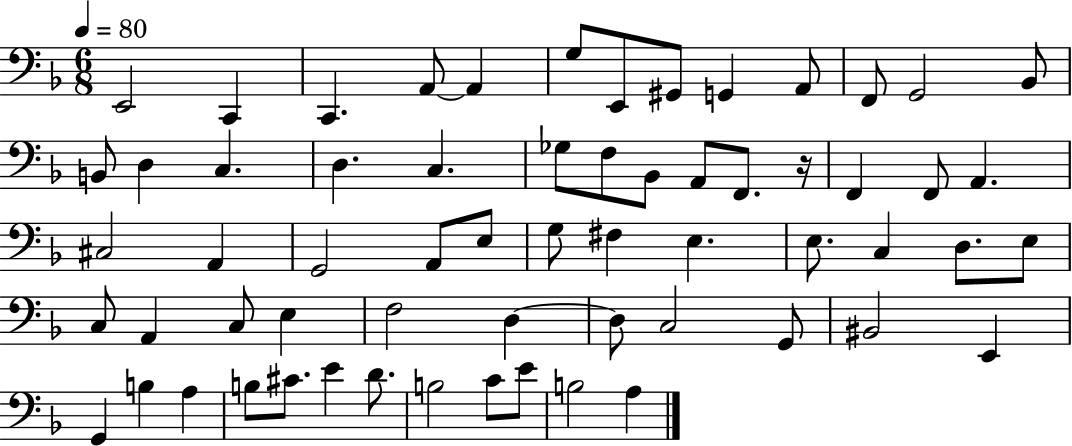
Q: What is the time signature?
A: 6/8